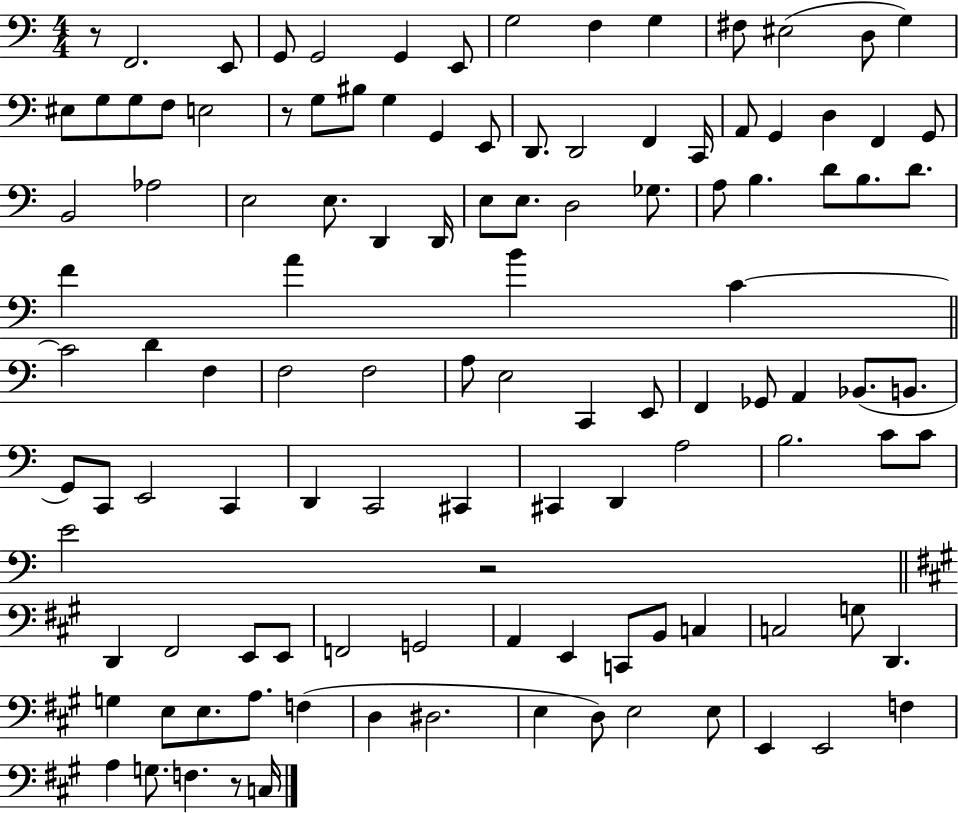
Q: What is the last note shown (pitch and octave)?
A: C3